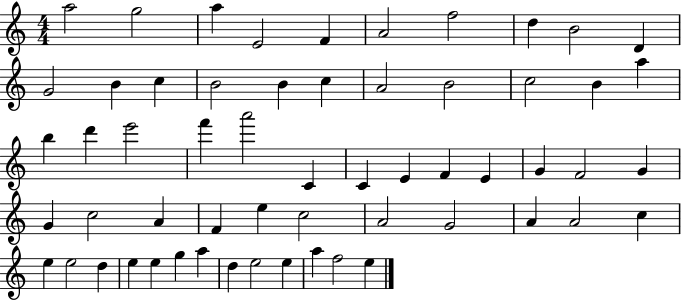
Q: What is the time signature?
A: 4/4